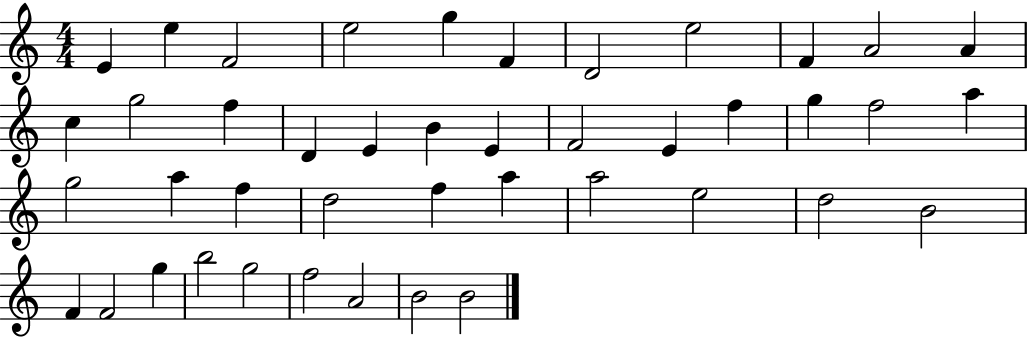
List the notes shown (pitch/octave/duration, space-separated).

E4/q E5/q F4/h E5/h G5/q F4/q D4/h E5/h F4/q A4/h A4/q C5/q G5/h F5/q D4/q E4/q B4/q E4/q F4/h E4/q F5/q G5/q F5/h A5/q G5/h A5/q F5/q D5/h F5/q A5/q A5/h E5/h D5/h B4/h F4/q F4/h G5/q B5/h G5/h F5/h A4/h B4/h B4/h